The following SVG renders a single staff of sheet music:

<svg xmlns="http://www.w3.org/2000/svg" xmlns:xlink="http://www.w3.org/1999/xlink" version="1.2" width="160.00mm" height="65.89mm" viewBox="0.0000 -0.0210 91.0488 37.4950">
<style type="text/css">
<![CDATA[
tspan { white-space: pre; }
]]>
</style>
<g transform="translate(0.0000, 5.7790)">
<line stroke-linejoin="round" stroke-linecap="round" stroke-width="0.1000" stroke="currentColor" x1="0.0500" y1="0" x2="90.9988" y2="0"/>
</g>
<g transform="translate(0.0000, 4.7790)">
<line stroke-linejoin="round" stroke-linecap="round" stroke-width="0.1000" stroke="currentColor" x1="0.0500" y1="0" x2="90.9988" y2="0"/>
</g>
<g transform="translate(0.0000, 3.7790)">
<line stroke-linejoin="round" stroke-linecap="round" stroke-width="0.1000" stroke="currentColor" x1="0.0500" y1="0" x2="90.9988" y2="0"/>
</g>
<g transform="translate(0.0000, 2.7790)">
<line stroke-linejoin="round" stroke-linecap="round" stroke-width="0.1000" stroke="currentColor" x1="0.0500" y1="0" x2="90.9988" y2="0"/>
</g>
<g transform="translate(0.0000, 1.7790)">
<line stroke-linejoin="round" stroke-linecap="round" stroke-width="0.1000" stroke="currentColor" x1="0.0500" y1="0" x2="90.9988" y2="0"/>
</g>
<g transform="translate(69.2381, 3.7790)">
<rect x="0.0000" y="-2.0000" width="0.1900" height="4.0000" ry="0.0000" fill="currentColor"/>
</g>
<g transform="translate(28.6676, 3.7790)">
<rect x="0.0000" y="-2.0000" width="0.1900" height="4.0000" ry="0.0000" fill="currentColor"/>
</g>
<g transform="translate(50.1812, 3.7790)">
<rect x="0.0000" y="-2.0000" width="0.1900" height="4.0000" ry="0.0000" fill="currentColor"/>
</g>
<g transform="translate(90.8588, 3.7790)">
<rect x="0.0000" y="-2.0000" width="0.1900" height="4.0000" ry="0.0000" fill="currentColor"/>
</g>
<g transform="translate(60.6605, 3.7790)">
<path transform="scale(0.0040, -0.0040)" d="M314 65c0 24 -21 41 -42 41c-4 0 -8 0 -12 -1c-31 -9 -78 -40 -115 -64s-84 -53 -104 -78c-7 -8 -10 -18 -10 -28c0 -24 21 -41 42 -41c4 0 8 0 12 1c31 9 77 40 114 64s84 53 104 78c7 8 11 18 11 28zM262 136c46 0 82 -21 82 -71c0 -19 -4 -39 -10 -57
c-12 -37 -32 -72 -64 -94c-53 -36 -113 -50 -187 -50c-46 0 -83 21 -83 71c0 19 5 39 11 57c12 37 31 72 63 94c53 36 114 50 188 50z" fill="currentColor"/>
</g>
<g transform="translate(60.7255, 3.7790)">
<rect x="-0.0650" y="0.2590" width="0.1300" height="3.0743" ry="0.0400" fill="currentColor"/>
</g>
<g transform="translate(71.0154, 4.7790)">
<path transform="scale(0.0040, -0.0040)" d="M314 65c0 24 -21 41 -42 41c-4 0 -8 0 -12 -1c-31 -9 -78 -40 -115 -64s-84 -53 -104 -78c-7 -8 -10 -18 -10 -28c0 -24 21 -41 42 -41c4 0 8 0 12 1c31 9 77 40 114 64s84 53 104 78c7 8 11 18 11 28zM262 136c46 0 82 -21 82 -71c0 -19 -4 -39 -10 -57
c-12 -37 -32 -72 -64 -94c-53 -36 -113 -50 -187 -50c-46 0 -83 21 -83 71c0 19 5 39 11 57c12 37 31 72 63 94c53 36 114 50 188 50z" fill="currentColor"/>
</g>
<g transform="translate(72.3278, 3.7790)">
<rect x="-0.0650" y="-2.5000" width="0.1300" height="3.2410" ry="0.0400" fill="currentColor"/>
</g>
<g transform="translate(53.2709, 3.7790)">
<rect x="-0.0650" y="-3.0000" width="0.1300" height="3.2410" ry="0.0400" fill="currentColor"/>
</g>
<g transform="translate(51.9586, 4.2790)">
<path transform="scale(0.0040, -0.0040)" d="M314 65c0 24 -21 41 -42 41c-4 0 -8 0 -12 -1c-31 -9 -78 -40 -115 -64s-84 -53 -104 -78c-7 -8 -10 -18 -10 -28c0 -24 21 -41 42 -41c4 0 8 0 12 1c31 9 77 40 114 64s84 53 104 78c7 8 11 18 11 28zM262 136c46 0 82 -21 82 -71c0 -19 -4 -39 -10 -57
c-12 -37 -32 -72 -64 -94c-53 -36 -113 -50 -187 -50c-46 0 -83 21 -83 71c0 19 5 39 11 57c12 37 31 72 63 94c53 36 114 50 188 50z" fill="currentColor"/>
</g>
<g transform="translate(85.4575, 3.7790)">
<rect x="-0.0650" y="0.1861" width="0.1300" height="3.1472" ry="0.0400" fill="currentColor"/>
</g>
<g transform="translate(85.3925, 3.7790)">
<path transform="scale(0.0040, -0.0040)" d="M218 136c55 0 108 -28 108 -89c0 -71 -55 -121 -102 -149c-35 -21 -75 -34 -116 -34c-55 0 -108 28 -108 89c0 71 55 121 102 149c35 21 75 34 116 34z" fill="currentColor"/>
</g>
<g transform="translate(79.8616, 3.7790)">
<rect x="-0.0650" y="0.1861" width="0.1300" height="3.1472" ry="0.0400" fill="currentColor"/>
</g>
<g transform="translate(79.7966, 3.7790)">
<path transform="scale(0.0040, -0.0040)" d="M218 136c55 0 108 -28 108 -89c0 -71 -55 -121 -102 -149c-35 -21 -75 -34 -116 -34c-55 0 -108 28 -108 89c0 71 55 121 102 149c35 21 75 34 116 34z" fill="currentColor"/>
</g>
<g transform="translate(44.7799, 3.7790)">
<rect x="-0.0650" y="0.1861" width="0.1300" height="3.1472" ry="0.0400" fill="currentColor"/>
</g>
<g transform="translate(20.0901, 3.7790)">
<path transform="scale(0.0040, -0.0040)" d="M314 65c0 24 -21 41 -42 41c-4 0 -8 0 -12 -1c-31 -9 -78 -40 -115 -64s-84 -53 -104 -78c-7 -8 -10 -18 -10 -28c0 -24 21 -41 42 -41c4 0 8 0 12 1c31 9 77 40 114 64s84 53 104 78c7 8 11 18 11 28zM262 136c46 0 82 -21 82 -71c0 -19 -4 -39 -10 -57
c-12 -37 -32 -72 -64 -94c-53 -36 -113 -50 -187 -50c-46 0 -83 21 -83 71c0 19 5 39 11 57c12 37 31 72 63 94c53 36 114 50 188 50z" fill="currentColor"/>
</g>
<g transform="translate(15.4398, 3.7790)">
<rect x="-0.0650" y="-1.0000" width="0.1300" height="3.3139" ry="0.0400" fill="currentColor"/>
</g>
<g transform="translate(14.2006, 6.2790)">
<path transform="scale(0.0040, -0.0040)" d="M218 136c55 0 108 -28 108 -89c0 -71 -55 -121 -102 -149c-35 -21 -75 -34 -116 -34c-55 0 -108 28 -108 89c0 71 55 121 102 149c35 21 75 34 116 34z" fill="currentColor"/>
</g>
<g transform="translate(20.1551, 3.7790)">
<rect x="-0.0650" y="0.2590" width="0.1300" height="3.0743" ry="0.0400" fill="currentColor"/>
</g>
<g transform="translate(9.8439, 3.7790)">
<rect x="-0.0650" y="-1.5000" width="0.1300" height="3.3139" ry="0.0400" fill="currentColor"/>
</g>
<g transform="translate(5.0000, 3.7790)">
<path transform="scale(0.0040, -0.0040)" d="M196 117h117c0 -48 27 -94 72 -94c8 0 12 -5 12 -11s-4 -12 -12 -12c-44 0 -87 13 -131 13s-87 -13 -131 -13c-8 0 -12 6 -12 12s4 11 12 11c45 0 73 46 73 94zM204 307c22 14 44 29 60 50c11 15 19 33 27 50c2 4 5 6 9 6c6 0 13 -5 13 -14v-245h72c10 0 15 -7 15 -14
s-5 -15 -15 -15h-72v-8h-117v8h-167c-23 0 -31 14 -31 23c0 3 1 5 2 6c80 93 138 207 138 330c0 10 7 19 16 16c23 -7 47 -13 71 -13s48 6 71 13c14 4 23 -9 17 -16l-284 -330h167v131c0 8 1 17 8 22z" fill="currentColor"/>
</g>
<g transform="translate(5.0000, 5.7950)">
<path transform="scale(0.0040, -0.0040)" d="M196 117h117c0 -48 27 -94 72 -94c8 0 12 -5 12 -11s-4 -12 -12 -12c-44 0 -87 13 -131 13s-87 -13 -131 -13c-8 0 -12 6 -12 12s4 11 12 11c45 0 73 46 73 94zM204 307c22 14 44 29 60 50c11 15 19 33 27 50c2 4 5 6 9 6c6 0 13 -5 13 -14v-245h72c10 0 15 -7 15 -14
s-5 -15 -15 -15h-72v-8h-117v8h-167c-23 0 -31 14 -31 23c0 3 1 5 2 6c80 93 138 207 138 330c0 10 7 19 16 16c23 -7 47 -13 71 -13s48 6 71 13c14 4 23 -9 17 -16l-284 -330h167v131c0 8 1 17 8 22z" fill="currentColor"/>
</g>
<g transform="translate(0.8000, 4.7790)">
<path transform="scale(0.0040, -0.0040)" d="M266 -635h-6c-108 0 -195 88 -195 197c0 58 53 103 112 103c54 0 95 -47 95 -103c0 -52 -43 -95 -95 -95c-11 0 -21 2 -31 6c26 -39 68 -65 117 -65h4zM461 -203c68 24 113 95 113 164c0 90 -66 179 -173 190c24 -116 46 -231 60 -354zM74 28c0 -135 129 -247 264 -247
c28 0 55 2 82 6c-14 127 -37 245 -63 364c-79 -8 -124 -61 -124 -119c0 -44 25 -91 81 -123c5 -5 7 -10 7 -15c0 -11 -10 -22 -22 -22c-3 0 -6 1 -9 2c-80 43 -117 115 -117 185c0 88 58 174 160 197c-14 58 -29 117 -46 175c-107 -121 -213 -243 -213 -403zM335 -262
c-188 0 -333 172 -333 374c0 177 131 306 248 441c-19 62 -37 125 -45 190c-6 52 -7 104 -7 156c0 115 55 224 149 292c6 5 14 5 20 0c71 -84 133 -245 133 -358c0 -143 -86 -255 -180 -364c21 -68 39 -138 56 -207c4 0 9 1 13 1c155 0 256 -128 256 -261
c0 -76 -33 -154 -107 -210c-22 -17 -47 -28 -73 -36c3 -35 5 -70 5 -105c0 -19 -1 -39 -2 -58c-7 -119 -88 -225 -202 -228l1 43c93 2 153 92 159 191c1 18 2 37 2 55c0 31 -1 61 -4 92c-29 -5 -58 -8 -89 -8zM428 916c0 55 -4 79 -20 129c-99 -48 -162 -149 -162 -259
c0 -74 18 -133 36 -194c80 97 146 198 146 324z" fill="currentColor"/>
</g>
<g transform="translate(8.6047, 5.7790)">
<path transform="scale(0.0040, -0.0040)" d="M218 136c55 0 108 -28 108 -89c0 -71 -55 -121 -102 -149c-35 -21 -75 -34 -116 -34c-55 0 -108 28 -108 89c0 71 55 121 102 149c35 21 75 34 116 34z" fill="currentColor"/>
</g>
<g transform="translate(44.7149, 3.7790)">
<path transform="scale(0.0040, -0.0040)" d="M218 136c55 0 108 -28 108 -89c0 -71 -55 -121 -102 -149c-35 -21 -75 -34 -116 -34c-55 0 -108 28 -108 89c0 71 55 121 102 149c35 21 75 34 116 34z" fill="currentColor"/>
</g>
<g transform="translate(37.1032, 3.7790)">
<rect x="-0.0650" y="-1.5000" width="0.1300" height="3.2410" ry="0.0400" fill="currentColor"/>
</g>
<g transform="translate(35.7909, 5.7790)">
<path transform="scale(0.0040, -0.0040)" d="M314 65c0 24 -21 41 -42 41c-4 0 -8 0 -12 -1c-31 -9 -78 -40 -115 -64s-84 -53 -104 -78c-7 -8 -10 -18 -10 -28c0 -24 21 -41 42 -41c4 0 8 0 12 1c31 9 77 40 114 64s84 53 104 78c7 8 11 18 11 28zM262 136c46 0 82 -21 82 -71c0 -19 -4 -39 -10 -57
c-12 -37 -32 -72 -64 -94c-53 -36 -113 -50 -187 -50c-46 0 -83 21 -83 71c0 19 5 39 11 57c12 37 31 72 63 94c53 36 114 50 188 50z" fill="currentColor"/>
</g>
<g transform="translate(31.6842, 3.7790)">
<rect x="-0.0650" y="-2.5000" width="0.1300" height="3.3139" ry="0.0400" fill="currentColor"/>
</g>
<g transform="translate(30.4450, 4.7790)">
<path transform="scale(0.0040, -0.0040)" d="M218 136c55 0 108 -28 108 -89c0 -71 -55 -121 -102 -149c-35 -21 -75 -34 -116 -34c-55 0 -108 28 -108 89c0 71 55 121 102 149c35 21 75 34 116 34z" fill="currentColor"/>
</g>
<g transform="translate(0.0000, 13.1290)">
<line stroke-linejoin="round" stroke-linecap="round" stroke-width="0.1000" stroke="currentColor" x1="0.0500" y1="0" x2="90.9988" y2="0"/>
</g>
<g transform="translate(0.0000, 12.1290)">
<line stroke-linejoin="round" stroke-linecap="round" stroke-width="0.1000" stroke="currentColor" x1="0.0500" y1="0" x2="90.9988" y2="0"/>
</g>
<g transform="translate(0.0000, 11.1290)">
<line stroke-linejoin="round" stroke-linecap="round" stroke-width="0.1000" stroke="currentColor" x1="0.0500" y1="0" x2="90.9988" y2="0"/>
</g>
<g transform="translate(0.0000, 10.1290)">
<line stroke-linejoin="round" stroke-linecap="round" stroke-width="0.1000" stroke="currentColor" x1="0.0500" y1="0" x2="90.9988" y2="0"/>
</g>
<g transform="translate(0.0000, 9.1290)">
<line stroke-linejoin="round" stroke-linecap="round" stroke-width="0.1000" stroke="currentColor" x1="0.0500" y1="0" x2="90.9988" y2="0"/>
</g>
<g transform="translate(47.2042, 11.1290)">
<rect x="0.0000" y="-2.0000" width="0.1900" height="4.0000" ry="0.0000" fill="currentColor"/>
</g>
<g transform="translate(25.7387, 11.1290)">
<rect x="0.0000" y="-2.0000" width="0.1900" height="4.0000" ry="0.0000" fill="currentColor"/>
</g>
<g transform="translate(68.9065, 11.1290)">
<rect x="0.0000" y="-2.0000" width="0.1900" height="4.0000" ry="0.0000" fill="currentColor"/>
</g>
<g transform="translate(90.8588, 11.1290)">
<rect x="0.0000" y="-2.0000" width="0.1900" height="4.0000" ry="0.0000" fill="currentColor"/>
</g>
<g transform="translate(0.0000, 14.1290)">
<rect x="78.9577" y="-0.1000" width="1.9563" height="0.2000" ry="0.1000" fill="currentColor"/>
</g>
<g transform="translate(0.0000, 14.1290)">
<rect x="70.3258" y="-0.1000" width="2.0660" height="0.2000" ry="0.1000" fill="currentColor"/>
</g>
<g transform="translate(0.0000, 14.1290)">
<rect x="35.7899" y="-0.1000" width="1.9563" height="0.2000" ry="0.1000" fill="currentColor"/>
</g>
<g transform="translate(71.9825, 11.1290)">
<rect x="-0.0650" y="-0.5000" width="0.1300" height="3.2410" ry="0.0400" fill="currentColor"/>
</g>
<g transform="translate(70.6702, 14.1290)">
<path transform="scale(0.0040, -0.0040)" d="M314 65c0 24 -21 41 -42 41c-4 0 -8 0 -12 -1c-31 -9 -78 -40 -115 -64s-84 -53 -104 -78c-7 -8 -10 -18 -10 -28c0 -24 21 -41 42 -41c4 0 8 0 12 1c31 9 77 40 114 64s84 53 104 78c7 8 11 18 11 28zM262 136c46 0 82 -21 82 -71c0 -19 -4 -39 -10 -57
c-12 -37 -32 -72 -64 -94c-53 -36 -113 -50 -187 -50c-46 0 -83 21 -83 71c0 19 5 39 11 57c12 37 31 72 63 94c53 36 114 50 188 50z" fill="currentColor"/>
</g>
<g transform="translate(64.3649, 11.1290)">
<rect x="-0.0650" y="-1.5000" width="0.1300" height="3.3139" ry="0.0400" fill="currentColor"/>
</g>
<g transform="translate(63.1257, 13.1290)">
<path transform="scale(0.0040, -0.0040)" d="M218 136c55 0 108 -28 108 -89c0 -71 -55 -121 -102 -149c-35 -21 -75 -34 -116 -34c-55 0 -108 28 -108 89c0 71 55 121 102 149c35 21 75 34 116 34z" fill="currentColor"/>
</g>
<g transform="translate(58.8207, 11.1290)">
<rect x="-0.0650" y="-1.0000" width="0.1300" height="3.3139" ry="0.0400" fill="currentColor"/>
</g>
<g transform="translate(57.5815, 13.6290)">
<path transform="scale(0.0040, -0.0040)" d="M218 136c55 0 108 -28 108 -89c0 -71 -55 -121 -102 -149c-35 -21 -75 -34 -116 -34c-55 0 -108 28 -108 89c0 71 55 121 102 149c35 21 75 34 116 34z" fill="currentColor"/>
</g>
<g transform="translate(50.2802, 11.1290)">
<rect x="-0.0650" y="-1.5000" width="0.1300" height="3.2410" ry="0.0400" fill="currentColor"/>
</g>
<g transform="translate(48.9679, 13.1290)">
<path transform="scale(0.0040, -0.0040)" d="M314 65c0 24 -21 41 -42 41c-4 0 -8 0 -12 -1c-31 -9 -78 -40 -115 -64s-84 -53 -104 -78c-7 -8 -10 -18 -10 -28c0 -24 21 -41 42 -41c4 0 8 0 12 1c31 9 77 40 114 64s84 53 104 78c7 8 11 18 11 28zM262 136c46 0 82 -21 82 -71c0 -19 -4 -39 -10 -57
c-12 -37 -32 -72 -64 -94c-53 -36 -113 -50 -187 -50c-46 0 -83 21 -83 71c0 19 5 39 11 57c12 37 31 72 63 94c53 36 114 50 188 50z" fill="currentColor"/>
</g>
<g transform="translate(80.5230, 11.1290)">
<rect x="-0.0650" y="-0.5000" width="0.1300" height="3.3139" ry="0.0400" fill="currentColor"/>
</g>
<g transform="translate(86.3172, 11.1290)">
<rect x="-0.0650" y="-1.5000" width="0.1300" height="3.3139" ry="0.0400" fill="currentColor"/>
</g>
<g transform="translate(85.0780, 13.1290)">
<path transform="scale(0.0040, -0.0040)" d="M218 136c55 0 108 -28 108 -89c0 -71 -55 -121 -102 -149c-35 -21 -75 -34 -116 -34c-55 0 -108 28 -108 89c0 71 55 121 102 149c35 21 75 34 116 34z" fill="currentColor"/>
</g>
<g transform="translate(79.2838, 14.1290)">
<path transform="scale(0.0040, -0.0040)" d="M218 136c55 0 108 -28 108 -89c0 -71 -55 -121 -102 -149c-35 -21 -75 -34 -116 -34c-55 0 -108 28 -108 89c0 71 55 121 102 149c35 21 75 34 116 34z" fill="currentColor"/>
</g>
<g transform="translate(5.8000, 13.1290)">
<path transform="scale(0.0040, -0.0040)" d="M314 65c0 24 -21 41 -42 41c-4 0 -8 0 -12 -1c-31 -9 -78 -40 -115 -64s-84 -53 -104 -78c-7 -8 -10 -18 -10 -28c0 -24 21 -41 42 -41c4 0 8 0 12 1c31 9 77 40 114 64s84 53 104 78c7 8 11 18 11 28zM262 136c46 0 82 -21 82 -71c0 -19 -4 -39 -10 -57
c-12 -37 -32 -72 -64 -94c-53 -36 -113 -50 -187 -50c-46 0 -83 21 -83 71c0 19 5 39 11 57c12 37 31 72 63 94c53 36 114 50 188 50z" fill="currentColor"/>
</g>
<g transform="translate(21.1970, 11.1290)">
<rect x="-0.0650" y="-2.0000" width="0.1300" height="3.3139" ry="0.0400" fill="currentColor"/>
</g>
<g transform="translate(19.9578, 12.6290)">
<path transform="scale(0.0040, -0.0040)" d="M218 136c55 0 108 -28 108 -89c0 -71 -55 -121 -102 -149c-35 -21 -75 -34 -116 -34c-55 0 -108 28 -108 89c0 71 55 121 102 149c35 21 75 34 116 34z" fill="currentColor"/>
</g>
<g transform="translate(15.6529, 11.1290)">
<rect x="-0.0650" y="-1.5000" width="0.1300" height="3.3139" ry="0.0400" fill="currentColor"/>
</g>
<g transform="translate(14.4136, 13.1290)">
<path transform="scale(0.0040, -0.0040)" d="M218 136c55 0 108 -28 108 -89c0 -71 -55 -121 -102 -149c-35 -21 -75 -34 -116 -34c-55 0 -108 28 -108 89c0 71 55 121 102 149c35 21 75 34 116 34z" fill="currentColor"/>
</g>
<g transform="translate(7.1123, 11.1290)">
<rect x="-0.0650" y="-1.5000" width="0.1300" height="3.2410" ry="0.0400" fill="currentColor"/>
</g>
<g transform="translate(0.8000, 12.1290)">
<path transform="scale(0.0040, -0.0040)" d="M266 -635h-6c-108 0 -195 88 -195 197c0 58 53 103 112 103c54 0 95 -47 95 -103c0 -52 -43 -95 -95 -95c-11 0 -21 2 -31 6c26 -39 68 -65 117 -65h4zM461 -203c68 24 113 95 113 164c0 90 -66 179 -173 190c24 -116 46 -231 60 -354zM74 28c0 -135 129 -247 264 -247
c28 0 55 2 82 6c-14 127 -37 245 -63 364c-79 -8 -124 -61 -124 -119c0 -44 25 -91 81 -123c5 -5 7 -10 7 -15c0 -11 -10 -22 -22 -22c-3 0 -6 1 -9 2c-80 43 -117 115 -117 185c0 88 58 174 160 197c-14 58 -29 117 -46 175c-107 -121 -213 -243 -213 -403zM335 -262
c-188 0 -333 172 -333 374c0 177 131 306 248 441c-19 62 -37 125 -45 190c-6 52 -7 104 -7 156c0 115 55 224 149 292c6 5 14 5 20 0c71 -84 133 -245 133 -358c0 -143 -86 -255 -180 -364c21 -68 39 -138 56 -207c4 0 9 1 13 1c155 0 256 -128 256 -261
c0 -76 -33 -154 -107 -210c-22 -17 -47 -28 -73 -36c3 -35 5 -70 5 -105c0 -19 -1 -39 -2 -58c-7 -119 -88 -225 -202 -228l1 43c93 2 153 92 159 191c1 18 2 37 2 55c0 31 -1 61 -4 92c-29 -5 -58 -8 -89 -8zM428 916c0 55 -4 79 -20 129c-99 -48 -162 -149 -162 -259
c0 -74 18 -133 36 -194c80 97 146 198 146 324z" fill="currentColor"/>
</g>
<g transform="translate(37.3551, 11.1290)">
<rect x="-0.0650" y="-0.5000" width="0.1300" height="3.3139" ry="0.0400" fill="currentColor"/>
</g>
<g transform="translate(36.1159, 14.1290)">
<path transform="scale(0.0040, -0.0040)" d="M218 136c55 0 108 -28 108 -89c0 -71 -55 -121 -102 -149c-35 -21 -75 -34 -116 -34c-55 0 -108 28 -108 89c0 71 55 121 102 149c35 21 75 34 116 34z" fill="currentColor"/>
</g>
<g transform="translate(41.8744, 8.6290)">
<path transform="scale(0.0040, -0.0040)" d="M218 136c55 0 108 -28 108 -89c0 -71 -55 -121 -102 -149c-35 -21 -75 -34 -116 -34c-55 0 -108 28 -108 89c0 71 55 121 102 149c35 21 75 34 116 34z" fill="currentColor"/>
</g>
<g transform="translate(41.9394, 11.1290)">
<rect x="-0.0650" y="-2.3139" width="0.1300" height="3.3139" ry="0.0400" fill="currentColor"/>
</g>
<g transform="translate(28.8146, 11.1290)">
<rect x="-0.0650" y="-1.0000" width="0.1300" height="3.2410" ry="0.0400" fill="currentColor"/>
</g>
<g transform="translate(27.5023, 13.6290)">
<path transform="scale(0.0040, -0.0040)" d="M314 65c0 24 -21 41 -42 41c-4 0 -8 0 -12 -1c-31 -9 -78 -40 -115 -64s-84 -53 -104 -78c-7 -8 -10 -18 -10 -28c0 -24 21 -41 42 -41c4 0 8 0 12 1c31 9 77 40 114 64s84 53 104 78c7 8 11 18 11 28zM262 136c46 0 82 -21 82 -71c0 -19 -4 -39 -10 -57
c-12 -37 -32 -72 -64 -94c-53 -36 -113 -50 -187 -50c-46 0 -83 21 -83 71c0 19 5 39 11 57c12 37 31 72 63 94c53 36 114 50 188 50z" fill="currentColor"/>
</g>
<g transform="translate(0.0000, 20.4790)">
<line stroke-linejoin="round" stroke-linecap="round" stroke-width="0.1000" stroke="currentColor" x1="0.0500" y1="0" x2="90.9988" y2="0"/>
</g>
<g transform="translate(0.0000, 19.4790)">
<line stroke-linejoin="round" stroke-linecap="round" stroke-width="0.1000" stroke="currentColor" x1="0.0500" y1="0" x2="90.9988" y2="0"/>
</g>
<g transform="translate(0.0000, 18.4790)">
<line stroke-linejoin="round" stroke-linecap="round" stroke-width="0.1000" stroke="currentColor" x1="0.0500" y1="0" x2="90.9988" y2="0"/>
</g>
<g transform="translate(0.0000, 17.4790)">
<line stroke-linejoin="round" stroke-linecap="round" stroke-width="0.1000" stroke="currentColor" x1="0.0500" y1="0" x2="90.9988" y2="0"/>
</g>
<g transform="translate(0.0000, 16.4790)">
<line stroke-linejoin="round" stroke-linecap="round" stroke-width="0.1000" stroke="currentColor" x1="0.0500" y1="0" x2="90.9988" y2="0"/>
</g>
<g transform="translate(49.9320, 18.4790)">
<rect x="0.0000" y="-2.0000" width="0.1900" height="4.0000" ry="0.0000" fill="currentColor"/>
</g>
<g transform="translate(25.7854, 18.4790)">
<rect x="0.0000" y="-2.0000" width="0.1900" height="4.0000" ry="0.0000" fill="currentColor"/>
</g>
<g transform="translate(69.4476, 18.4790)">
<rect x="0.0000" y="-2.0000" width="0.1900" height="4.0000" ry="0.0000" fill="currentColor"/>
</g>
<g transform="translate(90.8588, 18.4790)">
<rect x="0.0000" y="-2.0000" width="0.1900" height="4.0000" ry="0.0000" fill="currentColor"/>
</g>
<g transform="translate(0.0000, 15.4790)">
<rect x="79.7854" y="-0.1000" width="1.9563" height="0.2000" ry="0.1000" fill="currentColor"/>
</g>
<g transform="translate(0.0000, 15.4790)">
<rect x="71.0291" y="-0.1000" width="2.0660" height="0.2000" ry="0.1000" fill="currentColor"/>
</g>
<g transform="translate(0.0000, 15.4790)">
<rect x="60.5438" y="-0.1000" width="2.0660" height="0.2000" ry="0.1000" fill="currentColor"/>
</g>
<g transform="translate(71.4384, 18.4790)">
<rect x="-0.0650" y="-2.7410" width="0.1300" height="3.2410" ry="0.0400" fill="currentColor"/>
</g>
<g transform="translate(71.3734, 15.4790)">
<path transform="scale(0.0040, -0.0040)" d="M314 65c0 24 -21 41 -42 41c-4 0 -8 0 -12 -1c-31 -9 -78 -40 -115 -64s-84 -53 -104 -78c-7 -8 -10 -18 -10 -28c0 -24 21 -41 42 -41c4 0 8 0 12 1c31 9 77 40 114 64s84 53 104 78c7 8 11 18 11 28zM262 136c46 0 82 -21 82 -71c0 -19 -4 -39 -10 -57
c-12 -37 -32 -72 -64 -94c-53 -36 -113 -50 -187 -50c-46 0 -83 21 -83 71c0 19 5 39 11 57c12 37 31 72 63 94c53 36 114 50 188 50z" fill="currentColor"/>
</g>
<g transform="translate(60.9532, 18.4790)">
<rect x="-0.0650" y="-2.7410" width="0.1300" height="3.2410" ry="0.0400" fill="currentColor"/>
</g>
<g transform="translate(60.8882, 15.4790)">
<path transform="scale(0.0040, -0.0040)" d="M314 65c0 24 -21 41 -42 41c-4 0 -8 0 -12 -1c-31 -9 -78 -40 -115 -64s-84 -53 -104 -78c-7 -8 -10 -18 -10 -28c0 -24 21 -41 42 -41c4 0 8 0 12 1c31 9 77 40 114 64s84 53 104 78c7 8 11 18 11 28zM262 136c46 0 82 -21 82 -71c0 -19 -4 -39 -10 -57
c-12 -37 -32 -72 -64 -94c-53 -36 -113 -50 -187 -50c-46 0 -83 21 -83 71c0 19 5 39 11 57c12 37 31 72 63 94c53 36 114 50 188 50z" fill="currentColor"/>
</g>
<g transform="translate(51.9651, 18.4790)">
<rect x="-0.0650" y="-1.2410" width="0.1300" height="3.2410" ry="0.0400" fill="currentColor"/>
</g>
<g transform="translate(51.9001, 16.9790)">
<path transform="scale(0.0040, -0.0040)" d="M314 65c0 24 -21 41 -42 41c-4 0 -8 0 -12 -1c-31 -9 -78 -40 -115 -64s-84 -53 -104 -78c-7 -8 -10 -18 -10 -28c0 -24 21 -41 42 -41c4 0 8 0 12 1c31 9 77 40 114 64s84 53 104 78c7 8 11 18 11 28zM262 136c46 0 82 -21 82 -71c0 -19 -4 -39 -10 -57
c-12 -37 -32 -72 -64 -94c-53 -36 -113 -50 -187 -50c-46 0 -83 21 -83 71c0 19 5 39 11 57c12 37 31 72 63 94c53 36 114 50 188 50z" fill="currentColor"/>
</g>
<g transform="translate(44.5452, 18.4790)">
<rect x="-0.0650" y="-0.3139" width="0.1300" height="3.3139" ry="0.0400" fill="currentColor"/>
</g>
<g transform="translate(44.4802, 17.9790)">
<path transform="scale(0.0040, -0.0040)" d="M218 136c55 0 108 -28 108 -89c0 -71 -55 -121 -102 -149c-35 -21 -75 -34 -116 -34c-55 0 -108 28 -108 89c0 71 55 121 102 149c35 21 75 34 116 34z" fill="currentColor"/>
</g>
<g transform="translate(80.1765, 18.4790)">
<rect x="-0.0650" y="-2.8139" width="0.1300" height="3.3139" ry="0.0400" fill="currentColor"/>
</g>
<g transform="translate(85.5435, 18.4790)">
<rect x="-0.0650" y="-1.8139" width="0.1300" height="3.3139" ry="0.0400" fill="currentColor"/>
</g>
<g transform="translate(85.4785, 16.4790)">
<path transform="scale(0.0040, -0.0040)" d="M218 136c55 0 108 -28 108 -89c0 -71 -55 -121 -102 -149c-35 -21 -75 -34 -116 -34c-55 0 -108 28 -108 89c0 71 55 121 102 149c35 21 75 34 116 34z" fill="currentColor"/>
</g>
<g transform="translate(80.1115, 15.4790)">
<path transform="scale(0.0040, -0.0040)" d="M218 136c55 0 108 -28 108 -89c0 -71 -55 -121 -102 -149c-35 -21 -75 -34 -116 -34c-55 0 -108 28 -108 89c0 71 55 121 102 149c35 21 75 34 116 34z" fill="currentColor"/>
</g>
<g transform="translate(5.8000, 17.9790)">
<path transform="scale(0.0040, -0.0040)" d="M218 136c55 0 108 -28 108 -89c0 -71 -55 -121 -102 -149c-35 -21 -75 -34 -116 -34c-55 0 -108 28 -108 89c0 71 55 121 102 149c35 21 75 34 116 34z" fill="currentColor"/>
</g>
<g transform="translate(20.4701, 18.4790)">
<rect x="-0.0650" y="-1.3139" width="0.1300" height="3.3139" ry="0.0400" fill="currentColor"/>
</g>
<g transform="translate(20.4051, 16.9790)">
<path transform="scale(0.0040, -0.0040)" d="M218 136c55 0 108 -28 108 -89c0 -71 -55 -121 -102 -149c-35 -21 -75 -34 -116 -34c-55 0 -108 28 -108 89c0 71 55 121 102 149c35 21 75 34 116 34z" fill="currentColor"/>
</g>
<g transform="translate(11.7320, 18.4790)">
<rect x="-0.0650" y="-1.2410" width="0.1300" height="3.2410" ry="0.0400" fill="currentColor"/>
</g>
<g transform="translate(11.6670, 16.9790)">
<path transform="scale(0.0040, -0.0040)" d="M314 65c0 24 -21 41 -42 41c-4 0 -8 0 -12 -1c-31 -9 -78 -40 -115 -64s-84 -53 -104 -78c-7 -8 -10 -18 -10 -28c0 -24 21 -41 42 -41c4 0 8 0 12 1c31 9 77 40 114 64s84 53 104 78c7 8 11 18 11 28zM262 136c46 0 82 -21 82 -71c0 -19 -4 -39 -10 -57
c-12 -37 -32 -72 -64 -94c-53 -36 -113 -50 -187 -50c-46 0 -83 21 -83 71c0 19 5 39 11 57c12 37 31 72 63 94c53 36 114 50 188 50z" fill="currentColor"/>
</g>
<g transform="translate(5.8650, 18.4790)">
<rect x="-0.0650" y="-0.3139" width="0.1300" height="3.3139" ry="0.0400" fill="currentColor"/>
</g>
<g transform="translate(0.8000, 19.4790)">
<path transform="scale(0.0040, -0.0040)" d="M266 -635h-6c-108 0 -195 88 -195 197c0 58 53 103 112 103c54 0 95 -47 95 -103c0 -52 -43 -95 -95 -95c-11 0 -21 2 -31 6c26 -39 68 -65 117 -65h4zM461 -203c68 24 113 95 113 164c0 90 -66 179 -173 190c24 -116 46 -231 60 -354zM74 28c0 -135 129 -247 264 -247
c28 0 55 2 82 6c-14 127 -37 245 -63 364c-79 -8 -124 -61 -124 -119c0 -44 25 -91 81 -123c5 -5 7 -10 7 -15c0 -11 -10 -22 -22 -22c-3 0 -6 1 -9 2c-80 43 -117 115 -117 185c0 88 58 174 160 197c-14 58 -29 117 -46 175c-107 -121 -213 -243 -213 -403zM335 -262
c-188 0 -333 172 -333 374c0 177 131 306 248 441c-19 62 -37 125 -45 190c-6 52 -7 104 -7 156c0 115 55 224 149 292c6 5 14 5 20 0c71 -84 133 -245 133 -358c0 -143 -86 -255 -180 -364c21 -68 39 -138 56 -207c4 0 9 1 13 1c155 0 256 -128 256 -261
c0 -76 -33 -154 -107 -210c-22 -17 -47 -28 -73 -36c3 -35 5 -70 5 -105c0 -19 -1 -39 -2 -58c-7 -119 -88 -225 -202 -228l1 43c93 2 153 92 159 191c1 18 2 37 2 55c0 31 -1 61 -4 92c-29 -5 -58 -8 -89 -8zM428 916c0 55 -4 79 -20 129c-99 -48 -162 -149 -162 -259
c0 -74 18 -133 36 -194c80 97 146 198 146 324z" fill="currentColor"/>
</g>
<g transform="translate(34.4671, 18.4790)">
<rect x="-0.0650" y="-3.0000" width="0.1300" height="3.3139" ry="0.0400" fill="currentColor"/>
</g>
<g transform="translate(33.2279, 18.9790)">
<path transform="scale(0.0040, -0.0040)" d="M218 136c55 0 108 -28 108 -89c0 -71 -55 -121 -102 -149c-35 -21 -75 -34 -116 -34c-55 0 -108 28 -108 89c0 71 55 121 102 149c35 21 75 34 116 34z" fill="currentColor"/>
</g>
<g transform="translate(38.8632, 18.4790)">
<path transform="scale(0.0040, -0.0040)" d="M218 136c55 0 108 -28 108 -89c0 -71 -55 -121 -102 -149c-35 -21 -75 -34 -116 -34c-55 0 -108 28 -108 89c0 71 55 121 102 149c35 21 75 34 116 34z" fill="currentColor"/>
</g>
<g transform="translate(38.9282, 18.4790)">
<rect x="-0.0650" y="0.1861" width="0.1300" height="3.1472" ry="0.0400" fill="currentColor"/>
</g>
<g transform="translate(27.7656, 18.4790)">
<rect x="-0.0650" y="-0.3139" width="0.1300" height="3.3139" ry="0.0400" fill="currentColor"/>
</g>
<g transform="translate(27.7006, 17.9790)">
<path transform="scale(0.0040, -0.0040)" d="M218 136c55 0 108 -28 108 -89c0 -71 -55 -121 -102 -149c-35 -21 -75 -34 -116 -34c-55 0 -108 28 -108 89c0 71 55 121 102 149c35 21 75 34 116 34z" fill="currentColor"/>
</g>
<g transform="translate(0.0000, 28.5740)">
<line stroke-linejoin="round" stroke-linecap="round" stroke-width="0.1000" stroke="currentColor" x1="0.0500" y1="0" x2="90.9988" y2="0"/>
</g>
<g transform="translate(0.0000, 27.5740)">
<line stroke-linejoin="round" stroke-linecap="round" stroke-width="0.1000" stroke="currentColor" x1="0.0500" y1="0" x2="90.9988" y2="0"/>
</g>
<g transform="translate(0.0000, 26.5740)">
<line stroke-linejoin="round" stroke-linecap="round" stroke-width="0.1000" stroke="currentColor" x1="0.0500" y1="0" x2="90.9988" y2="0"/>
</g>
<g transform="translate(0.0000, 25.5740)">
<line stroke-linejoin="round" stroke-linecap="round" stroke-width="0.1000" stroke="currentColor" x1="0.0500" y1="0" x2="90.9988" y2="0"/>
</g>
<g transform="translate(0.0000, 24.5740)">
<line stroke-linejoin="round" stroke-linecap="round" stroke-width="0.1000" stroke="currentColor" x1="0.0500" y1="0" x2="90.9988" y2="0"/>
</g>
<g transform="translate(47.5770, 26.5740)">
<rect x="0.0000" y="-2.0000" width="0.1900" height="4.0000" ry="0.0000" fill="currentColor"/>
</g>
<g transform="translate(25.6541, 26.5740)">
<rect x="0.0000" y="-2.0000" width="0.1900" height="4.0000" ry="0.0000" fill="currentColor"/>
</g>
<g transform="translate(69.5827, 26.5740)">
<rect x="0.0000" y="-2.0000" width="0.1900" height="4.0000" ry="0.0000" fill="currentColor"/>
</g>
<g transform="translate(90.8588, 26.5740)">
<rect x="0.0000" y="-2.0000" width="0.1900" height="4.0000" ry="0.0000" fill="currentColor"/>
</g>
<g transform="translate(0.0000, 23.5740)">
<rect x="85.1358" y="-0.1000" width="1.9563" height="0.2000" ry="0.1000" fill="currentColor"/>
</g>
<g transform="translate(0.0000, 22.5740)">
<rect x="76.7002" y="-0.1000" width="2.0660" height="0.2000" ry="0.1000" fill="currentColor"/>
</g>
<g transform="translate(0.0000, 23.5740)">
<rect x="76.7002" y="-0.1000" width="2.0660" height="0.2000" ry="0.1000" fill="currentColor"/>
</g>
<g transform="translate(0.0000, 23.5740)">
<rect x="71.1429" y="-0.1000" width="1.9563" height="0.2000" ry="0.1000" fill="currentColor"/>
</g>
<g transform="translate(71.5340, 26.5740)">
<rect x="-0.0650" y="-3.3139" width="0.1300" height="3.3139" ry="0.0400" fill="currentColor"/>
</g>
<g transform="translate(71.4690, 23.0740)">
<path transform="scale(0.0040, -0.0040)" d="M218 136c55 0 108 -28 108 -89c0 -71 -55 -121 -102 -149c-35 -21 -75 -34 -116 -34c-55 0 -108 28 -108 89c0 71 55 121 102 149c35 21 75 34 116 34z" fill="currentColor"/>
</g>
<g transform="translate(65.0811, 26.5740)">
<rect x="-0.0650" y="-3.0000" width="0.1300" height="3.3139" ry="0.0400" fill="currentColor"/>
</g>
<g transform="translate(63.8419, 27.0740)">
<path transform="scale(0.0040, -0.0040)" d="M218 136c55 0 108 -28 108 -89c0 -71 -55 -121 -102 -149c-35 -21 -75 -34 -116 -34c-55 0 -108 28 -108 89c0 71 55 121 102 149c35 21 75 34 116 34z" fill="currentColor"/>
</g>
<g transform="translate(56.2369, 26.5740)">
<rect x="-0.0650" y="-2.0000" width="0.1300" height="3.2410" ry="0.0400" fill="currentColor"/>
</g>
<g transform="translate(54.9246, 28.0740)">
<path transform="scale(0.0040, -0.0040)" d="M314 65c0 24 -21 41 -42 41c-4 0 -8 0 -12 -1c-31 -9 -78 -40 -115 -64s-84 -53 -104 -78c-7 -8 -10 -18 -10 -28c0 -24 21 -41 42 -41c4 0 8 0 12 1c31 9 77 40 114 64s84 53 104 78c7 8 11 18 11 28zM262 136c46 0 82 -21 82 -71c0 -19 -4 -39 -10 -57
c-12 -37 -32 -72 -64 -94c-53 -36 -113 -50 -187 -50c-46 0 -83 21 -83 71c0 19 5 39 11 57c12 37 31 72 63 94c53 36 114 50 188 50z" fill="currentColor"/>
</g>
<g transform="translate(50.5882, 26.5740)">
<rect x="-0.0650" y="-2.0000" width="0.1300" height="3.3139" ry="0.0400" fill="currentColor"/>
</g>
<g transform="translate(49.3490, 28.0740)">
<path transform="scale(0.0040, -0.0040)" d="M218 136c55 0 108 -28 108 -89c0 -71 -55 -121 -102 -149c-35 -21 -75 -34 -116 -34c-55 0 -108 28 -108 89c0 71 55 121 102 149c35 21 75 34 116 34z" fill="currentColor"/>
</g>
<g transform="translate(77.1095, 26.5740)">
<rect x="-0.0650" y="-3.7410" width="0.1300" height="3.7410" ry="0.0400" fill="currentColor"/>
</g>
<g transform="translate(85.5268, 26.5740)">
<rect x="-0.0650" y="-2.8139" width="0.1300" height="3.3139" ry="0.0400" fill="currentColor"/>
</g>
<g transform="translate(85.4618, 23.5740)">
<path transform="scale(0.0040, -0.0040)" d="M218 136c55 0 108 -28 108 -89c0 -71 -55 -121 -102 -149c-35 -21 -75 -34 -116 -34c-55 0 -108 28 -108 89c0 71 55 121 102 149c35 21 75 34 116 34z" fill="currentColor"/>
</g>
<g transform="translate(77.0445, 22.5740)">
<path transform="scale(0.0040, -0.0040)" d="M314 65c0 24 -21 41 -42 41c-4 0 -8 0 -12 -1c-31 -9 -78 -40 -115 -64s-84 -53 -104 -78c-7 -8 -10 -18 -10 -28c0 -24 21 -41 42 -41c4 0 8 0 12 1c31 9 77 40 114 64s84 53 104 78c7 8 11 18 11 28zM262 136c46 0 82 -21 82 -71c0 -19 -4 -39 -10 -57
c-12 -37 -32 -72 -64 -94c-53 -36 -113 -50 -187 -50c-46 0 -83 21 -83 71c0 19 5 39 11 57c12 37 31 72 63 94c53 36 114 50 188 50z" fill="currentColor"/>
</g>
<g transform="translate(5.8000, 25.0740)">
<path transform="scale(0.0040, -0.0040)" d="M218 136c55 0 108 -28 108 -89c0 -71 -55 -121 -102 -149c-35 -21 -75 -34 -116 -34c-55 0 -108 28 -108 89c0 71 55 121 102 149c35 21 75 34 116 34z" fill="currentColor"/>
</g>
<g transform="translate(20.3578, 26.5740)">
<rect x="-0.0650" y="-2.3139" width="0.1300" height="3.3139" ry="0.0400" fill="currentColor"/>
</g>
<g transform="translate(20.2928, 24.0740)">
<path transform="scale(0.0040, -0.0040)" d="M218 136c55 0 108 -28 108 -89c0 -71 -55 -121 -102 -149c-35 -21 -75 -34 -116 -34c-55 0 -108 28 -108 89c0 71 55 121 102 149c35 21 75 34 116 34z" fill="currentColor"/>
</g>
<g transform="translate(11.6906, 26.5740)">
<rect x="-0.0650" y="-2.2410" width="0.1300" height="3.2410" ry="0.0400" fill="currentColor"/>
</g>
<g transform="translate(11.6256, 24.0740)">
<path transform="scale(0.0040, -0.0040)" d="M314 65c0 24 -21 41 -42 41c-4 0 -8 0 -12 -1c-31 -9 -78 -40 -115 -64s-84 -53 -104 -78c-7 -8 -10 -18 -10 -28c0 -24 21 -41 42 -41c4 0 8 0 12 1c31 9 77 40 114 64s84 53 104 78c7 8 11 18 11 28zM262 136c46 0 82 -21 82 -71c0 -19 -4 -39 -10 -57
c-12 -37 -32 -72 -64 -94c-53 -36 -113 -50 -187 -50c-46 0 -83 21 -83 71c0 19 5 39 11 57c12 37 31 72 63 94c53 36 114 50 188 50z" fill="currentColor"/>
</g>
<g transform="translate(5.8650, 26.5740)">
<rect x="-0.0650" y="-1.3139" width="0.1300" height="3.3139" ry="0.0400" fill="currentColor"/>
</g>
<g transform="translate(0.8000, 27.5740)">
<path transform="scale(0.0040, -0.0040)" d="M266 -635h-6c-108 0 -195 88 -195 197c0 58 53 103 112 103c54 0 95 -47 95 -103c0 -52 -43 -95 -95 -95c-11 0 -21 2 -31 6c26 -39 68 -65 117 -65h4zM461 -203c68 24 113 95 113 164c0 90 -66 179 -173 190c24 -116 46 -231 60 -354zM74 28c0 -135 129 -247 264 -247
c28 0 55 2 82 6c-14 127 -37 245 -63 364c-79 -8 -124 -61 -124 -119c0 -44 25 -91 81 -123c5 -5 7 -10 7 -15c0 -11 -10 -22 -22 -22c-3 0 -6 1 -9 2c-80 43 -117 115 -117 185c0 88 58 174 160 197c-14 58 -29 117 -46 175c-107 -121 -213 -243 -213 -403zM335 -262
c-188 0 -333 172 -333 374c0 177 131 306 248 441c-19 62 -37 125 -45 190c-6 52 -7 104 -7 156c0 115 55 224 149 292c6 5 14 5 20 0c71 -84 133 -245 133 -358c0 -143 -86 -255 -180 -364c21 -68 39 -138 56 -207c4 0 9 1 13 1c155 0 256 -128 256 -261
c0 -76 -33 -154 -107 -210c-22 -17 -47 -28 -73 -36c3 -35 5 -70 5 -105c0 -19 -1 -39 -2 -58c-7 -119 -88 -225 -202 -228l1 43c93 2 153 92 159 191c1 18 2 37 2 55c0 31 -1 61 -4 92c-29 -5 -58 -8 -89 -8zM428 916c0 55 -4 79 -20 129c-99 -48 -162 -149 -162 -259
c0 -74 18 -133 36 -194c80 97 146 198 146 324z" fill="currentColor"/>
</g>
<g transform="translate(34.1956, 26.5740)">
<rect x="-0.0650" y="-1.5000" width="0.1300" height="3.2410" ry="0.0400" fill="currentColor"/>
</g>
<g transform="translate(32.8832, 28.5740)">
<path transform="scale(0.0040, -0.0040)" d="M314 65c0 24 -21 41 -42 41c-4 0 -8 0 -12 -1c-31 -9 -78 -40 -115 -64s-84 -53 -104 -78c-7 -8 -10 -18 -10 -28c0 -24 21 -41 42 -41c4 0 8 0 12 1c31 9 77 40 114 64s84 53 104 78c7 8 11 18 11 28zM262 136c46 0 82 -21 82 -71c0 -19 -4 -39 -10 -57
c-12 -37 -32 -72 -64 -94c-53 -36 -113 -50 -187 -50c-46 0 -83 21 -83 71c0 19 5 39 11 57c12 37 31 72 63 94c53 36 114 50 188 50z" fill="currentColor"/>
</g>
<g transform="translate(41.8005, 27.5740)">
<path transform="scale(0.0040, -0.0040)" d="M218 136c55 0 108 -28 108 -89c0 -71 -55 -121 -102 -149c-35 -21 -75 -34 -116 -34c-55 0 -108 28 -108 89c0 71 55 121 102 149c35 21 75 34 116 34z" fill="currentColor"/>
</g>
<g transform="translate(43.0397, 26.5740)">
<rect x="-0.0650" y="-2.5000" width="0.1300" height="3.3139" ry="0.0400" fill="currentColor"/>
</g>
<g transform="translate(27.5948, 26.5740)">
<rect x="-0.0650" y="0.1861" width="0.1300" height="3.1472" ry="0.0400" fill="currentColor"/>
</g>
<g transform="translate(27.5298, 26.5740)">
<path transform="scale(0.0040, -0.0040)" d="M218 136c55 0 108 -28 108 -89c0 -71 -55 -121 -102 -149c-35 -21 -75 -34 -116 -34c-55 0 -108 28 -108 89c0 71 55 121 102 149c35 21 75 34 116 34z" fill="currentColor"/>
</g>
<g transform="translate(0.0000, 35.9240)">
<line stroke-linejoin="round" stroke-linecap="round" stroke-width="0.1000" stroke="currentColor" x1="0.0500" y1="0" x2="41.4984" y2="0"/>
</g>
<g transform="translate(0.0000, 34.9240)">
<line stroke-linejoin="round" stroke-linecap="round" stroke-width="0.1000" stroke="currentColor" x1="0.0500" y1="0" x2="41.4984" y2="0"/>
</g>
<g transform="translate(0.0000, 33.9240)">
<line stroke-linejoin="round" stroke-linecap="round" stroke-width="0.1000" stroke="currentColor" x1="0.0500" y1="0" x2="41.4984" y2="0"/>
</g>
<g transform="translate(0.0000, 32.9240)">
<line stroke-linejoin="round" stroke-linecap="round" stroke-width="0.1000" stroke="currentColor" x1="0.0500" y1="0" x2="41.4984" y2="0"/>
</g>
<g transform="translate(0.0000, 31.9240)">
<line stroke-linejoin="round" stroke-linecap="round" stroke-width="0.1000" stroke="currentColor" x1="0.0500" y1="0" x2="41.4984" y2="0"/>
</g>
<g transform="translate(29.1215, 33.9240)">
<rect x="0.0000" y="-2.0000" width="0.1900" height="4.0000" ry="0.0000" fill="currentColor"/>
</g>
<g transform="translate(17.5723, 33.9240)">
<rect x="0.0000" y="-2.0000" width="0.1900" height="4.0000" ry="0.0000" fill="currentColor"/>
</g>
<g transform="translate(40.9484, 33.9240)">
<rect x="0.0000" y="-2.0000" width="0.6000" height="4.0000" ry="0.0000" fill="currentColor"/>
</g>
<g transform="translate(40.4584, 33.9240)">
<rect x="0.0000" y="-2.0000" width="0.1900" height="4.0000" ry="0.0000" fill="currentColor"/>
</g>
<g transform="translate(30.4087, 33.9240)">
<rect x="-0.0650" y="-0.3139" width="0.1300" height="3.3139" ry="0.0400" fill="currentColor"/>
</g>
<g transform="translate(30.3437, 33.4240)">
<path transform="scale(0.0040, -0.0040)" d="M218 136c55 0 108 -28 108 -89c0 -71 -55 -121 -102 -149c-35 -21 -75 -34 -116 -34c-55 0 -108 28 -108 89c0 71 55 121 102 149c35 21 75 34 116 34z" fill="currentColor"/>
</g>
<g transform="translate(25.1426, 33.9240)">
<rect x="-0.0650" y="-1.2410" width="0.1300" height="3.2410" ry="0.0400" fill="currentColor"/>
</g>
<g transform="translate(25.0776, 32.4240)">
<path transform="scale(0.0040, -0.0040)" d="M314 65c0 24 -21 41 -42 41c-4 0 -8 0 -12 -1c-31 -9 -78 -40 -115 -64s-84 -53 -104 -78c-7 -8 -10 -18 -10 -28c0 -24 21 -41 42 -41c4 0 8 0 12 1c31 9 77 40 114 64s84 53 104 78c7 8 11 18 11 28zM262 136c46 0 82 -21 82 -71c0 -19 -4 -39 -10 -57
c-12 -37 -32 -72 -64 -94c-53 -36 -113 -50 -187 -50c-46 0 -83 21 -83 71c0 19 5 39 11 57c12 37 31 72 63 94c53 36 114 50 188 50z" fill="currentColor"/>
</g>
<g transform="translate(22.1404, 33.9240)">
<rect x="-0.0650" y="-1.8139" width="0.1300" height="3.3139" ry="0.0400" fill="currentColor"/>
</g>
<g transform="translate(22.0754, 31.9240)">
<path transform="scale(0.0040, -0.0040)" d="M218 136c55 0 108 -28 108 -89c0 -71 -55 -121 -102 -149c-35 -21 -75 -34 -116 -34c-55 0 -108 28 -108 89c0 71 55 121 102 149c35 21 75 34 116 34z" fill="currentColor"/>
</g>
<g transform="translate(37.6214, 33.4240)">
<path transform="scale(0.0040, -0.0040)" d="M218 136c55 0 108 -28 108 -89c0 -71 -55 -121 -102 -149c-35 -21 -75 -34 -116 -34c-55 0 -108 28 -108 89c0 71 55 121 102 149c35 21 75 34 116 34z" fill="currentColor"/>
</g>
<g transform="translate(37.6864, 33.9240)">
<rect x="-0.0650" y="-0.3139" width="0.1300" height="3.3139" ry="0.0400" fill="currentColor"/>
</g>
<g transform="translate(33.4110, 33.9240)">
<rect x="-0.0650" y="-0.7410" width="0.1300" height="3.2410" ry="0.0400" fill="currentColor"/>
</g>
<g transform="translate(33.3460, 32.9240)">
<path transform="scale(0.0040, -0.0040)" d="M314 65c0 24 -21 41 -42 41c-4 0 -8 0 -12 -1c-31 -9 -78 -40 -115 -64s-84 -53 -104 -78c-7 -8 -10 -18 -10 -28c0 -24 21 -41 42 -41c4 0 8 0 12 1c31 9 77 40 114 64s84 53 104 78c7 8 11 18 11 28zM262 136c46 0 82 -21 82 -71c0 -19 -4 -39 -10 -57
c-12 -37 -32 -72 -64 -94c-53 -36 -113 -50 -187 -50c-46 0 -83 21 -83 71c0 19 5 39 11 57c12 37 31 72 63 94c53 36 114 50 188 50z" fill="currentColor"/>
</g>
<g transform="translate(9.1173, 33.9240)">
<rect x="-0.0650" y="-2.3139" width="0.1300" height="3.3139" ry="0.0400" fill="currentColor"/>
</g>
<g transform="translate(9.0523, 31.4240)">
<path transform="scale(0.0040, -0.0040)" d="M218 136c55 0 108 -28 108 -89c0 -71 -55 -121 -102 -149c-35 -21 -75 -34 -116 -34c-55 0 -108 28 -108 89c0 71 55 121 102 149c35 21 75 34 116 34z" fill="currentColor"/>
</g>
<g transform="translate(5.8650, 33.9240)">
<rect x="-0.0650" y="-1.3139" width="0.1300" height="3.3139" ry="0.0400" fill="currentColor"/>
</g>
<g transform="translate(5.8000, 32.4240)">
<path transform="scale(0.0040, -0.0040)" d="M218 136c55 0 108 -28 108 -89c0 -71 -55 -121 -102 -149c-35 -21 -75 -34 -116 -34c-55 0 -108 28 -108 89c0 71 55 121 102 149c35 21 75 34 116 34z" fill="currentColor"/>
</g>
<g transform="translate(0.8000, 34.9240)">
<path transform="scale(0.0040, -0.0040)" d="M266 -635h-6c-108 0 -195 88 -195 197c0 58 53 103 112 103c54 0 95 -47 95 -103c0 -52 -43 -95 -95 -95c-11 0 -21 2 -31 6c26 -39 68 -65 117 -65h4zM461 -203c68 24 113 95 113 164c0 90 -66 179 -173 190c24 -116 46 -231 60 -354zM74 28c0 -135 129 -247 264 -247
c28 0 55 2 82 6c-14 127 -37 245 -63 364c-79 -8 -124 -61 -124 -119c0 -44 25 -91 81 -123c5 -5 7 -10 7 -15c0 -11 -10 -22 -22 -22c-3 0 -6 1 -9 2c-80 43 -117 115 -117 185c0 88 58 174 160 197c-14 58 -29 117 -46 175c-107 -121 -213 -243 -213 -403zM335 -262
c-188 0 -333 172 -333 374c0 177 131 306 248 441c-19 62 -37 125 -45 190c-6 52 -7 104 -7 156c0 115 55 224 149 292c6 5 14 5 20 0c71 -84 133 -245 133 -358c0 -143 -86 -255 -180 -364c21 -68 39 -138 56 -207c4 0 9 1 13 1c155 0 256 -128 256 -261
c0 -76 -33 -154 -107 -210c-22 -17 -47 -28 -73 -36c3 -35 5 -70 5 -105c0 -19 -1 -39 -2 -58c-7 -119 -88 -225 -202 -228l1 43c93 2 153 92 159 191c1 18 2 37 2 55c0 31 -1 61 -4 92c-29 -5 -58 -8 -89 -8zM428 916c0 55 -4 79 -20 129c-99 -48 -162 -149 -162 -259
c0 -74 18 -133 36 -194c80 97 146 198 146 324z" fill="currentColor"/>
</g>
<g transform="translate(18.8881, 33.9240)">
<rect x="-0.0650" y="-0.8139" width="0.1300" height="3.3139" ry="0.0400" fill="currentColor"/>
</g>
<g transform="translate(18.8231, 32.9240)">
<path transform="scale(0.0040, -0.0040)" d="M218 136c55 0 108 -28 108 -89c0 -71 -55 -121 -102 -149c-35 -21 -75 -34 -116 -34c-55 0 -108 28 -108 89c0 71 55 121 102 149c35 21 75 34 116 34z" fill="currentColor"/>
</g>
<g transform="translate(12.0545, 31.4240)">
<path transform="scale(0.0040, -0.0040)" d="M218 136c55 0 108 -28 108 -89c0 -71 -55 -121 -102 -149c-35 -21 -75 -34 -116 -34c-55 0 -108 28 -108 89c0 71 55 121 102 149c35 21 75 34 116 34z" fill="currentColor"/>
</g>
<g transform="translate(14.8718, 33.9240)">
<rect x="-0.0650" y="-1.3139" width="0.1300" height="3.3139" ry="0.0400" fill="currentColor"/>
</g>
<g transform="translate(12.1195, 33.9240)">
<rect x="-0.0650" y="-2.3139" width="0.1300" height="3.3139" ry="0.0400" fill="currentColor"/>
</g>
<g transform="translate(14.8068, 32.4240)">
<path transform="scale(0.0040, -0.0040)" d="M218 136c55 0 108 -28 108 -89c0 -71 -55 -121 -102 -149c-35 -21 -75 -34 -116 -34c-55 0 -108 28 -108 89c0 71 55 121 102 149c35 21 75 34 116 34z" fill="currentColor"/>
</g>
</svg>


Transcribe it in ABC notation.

X:1
T:
M:4/4
L:1/8
K:C
E2 D2 B4 | G2 E4 B2 | A4 B4 | G4 B2 B2 |
E4 E2 F2 | D4 C2 g2 | E4 D2 E2 | C4 C2 E2 |
c2 e4 e2 | c2 A2 B2 c2 | e4 a4 | a4 a2 f2 |
e2 g4 g2 | B2 E4 G2 | F2 F4 A2 | b2 c'4 a2 |
e2 g2 g2 e2 | d2 f2 e4 | c2 d4 c2 |]